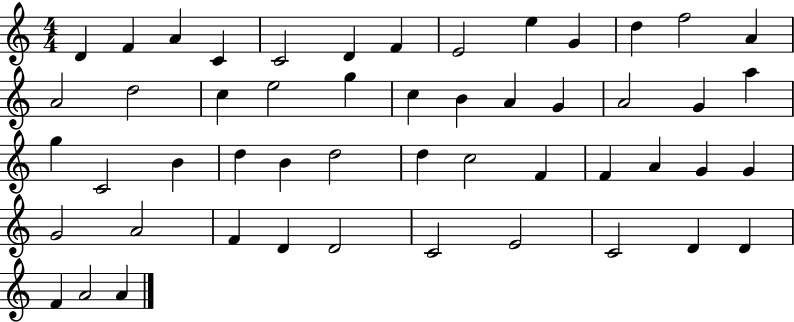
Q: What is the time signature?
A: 4/4